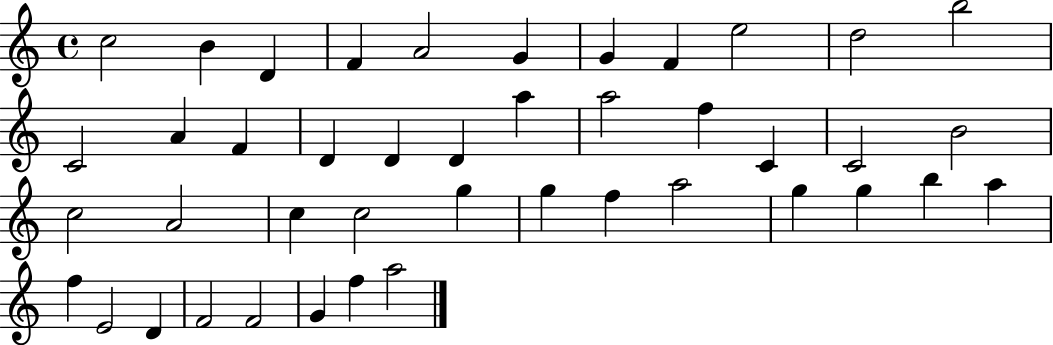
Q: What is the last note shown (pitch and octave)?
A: A5